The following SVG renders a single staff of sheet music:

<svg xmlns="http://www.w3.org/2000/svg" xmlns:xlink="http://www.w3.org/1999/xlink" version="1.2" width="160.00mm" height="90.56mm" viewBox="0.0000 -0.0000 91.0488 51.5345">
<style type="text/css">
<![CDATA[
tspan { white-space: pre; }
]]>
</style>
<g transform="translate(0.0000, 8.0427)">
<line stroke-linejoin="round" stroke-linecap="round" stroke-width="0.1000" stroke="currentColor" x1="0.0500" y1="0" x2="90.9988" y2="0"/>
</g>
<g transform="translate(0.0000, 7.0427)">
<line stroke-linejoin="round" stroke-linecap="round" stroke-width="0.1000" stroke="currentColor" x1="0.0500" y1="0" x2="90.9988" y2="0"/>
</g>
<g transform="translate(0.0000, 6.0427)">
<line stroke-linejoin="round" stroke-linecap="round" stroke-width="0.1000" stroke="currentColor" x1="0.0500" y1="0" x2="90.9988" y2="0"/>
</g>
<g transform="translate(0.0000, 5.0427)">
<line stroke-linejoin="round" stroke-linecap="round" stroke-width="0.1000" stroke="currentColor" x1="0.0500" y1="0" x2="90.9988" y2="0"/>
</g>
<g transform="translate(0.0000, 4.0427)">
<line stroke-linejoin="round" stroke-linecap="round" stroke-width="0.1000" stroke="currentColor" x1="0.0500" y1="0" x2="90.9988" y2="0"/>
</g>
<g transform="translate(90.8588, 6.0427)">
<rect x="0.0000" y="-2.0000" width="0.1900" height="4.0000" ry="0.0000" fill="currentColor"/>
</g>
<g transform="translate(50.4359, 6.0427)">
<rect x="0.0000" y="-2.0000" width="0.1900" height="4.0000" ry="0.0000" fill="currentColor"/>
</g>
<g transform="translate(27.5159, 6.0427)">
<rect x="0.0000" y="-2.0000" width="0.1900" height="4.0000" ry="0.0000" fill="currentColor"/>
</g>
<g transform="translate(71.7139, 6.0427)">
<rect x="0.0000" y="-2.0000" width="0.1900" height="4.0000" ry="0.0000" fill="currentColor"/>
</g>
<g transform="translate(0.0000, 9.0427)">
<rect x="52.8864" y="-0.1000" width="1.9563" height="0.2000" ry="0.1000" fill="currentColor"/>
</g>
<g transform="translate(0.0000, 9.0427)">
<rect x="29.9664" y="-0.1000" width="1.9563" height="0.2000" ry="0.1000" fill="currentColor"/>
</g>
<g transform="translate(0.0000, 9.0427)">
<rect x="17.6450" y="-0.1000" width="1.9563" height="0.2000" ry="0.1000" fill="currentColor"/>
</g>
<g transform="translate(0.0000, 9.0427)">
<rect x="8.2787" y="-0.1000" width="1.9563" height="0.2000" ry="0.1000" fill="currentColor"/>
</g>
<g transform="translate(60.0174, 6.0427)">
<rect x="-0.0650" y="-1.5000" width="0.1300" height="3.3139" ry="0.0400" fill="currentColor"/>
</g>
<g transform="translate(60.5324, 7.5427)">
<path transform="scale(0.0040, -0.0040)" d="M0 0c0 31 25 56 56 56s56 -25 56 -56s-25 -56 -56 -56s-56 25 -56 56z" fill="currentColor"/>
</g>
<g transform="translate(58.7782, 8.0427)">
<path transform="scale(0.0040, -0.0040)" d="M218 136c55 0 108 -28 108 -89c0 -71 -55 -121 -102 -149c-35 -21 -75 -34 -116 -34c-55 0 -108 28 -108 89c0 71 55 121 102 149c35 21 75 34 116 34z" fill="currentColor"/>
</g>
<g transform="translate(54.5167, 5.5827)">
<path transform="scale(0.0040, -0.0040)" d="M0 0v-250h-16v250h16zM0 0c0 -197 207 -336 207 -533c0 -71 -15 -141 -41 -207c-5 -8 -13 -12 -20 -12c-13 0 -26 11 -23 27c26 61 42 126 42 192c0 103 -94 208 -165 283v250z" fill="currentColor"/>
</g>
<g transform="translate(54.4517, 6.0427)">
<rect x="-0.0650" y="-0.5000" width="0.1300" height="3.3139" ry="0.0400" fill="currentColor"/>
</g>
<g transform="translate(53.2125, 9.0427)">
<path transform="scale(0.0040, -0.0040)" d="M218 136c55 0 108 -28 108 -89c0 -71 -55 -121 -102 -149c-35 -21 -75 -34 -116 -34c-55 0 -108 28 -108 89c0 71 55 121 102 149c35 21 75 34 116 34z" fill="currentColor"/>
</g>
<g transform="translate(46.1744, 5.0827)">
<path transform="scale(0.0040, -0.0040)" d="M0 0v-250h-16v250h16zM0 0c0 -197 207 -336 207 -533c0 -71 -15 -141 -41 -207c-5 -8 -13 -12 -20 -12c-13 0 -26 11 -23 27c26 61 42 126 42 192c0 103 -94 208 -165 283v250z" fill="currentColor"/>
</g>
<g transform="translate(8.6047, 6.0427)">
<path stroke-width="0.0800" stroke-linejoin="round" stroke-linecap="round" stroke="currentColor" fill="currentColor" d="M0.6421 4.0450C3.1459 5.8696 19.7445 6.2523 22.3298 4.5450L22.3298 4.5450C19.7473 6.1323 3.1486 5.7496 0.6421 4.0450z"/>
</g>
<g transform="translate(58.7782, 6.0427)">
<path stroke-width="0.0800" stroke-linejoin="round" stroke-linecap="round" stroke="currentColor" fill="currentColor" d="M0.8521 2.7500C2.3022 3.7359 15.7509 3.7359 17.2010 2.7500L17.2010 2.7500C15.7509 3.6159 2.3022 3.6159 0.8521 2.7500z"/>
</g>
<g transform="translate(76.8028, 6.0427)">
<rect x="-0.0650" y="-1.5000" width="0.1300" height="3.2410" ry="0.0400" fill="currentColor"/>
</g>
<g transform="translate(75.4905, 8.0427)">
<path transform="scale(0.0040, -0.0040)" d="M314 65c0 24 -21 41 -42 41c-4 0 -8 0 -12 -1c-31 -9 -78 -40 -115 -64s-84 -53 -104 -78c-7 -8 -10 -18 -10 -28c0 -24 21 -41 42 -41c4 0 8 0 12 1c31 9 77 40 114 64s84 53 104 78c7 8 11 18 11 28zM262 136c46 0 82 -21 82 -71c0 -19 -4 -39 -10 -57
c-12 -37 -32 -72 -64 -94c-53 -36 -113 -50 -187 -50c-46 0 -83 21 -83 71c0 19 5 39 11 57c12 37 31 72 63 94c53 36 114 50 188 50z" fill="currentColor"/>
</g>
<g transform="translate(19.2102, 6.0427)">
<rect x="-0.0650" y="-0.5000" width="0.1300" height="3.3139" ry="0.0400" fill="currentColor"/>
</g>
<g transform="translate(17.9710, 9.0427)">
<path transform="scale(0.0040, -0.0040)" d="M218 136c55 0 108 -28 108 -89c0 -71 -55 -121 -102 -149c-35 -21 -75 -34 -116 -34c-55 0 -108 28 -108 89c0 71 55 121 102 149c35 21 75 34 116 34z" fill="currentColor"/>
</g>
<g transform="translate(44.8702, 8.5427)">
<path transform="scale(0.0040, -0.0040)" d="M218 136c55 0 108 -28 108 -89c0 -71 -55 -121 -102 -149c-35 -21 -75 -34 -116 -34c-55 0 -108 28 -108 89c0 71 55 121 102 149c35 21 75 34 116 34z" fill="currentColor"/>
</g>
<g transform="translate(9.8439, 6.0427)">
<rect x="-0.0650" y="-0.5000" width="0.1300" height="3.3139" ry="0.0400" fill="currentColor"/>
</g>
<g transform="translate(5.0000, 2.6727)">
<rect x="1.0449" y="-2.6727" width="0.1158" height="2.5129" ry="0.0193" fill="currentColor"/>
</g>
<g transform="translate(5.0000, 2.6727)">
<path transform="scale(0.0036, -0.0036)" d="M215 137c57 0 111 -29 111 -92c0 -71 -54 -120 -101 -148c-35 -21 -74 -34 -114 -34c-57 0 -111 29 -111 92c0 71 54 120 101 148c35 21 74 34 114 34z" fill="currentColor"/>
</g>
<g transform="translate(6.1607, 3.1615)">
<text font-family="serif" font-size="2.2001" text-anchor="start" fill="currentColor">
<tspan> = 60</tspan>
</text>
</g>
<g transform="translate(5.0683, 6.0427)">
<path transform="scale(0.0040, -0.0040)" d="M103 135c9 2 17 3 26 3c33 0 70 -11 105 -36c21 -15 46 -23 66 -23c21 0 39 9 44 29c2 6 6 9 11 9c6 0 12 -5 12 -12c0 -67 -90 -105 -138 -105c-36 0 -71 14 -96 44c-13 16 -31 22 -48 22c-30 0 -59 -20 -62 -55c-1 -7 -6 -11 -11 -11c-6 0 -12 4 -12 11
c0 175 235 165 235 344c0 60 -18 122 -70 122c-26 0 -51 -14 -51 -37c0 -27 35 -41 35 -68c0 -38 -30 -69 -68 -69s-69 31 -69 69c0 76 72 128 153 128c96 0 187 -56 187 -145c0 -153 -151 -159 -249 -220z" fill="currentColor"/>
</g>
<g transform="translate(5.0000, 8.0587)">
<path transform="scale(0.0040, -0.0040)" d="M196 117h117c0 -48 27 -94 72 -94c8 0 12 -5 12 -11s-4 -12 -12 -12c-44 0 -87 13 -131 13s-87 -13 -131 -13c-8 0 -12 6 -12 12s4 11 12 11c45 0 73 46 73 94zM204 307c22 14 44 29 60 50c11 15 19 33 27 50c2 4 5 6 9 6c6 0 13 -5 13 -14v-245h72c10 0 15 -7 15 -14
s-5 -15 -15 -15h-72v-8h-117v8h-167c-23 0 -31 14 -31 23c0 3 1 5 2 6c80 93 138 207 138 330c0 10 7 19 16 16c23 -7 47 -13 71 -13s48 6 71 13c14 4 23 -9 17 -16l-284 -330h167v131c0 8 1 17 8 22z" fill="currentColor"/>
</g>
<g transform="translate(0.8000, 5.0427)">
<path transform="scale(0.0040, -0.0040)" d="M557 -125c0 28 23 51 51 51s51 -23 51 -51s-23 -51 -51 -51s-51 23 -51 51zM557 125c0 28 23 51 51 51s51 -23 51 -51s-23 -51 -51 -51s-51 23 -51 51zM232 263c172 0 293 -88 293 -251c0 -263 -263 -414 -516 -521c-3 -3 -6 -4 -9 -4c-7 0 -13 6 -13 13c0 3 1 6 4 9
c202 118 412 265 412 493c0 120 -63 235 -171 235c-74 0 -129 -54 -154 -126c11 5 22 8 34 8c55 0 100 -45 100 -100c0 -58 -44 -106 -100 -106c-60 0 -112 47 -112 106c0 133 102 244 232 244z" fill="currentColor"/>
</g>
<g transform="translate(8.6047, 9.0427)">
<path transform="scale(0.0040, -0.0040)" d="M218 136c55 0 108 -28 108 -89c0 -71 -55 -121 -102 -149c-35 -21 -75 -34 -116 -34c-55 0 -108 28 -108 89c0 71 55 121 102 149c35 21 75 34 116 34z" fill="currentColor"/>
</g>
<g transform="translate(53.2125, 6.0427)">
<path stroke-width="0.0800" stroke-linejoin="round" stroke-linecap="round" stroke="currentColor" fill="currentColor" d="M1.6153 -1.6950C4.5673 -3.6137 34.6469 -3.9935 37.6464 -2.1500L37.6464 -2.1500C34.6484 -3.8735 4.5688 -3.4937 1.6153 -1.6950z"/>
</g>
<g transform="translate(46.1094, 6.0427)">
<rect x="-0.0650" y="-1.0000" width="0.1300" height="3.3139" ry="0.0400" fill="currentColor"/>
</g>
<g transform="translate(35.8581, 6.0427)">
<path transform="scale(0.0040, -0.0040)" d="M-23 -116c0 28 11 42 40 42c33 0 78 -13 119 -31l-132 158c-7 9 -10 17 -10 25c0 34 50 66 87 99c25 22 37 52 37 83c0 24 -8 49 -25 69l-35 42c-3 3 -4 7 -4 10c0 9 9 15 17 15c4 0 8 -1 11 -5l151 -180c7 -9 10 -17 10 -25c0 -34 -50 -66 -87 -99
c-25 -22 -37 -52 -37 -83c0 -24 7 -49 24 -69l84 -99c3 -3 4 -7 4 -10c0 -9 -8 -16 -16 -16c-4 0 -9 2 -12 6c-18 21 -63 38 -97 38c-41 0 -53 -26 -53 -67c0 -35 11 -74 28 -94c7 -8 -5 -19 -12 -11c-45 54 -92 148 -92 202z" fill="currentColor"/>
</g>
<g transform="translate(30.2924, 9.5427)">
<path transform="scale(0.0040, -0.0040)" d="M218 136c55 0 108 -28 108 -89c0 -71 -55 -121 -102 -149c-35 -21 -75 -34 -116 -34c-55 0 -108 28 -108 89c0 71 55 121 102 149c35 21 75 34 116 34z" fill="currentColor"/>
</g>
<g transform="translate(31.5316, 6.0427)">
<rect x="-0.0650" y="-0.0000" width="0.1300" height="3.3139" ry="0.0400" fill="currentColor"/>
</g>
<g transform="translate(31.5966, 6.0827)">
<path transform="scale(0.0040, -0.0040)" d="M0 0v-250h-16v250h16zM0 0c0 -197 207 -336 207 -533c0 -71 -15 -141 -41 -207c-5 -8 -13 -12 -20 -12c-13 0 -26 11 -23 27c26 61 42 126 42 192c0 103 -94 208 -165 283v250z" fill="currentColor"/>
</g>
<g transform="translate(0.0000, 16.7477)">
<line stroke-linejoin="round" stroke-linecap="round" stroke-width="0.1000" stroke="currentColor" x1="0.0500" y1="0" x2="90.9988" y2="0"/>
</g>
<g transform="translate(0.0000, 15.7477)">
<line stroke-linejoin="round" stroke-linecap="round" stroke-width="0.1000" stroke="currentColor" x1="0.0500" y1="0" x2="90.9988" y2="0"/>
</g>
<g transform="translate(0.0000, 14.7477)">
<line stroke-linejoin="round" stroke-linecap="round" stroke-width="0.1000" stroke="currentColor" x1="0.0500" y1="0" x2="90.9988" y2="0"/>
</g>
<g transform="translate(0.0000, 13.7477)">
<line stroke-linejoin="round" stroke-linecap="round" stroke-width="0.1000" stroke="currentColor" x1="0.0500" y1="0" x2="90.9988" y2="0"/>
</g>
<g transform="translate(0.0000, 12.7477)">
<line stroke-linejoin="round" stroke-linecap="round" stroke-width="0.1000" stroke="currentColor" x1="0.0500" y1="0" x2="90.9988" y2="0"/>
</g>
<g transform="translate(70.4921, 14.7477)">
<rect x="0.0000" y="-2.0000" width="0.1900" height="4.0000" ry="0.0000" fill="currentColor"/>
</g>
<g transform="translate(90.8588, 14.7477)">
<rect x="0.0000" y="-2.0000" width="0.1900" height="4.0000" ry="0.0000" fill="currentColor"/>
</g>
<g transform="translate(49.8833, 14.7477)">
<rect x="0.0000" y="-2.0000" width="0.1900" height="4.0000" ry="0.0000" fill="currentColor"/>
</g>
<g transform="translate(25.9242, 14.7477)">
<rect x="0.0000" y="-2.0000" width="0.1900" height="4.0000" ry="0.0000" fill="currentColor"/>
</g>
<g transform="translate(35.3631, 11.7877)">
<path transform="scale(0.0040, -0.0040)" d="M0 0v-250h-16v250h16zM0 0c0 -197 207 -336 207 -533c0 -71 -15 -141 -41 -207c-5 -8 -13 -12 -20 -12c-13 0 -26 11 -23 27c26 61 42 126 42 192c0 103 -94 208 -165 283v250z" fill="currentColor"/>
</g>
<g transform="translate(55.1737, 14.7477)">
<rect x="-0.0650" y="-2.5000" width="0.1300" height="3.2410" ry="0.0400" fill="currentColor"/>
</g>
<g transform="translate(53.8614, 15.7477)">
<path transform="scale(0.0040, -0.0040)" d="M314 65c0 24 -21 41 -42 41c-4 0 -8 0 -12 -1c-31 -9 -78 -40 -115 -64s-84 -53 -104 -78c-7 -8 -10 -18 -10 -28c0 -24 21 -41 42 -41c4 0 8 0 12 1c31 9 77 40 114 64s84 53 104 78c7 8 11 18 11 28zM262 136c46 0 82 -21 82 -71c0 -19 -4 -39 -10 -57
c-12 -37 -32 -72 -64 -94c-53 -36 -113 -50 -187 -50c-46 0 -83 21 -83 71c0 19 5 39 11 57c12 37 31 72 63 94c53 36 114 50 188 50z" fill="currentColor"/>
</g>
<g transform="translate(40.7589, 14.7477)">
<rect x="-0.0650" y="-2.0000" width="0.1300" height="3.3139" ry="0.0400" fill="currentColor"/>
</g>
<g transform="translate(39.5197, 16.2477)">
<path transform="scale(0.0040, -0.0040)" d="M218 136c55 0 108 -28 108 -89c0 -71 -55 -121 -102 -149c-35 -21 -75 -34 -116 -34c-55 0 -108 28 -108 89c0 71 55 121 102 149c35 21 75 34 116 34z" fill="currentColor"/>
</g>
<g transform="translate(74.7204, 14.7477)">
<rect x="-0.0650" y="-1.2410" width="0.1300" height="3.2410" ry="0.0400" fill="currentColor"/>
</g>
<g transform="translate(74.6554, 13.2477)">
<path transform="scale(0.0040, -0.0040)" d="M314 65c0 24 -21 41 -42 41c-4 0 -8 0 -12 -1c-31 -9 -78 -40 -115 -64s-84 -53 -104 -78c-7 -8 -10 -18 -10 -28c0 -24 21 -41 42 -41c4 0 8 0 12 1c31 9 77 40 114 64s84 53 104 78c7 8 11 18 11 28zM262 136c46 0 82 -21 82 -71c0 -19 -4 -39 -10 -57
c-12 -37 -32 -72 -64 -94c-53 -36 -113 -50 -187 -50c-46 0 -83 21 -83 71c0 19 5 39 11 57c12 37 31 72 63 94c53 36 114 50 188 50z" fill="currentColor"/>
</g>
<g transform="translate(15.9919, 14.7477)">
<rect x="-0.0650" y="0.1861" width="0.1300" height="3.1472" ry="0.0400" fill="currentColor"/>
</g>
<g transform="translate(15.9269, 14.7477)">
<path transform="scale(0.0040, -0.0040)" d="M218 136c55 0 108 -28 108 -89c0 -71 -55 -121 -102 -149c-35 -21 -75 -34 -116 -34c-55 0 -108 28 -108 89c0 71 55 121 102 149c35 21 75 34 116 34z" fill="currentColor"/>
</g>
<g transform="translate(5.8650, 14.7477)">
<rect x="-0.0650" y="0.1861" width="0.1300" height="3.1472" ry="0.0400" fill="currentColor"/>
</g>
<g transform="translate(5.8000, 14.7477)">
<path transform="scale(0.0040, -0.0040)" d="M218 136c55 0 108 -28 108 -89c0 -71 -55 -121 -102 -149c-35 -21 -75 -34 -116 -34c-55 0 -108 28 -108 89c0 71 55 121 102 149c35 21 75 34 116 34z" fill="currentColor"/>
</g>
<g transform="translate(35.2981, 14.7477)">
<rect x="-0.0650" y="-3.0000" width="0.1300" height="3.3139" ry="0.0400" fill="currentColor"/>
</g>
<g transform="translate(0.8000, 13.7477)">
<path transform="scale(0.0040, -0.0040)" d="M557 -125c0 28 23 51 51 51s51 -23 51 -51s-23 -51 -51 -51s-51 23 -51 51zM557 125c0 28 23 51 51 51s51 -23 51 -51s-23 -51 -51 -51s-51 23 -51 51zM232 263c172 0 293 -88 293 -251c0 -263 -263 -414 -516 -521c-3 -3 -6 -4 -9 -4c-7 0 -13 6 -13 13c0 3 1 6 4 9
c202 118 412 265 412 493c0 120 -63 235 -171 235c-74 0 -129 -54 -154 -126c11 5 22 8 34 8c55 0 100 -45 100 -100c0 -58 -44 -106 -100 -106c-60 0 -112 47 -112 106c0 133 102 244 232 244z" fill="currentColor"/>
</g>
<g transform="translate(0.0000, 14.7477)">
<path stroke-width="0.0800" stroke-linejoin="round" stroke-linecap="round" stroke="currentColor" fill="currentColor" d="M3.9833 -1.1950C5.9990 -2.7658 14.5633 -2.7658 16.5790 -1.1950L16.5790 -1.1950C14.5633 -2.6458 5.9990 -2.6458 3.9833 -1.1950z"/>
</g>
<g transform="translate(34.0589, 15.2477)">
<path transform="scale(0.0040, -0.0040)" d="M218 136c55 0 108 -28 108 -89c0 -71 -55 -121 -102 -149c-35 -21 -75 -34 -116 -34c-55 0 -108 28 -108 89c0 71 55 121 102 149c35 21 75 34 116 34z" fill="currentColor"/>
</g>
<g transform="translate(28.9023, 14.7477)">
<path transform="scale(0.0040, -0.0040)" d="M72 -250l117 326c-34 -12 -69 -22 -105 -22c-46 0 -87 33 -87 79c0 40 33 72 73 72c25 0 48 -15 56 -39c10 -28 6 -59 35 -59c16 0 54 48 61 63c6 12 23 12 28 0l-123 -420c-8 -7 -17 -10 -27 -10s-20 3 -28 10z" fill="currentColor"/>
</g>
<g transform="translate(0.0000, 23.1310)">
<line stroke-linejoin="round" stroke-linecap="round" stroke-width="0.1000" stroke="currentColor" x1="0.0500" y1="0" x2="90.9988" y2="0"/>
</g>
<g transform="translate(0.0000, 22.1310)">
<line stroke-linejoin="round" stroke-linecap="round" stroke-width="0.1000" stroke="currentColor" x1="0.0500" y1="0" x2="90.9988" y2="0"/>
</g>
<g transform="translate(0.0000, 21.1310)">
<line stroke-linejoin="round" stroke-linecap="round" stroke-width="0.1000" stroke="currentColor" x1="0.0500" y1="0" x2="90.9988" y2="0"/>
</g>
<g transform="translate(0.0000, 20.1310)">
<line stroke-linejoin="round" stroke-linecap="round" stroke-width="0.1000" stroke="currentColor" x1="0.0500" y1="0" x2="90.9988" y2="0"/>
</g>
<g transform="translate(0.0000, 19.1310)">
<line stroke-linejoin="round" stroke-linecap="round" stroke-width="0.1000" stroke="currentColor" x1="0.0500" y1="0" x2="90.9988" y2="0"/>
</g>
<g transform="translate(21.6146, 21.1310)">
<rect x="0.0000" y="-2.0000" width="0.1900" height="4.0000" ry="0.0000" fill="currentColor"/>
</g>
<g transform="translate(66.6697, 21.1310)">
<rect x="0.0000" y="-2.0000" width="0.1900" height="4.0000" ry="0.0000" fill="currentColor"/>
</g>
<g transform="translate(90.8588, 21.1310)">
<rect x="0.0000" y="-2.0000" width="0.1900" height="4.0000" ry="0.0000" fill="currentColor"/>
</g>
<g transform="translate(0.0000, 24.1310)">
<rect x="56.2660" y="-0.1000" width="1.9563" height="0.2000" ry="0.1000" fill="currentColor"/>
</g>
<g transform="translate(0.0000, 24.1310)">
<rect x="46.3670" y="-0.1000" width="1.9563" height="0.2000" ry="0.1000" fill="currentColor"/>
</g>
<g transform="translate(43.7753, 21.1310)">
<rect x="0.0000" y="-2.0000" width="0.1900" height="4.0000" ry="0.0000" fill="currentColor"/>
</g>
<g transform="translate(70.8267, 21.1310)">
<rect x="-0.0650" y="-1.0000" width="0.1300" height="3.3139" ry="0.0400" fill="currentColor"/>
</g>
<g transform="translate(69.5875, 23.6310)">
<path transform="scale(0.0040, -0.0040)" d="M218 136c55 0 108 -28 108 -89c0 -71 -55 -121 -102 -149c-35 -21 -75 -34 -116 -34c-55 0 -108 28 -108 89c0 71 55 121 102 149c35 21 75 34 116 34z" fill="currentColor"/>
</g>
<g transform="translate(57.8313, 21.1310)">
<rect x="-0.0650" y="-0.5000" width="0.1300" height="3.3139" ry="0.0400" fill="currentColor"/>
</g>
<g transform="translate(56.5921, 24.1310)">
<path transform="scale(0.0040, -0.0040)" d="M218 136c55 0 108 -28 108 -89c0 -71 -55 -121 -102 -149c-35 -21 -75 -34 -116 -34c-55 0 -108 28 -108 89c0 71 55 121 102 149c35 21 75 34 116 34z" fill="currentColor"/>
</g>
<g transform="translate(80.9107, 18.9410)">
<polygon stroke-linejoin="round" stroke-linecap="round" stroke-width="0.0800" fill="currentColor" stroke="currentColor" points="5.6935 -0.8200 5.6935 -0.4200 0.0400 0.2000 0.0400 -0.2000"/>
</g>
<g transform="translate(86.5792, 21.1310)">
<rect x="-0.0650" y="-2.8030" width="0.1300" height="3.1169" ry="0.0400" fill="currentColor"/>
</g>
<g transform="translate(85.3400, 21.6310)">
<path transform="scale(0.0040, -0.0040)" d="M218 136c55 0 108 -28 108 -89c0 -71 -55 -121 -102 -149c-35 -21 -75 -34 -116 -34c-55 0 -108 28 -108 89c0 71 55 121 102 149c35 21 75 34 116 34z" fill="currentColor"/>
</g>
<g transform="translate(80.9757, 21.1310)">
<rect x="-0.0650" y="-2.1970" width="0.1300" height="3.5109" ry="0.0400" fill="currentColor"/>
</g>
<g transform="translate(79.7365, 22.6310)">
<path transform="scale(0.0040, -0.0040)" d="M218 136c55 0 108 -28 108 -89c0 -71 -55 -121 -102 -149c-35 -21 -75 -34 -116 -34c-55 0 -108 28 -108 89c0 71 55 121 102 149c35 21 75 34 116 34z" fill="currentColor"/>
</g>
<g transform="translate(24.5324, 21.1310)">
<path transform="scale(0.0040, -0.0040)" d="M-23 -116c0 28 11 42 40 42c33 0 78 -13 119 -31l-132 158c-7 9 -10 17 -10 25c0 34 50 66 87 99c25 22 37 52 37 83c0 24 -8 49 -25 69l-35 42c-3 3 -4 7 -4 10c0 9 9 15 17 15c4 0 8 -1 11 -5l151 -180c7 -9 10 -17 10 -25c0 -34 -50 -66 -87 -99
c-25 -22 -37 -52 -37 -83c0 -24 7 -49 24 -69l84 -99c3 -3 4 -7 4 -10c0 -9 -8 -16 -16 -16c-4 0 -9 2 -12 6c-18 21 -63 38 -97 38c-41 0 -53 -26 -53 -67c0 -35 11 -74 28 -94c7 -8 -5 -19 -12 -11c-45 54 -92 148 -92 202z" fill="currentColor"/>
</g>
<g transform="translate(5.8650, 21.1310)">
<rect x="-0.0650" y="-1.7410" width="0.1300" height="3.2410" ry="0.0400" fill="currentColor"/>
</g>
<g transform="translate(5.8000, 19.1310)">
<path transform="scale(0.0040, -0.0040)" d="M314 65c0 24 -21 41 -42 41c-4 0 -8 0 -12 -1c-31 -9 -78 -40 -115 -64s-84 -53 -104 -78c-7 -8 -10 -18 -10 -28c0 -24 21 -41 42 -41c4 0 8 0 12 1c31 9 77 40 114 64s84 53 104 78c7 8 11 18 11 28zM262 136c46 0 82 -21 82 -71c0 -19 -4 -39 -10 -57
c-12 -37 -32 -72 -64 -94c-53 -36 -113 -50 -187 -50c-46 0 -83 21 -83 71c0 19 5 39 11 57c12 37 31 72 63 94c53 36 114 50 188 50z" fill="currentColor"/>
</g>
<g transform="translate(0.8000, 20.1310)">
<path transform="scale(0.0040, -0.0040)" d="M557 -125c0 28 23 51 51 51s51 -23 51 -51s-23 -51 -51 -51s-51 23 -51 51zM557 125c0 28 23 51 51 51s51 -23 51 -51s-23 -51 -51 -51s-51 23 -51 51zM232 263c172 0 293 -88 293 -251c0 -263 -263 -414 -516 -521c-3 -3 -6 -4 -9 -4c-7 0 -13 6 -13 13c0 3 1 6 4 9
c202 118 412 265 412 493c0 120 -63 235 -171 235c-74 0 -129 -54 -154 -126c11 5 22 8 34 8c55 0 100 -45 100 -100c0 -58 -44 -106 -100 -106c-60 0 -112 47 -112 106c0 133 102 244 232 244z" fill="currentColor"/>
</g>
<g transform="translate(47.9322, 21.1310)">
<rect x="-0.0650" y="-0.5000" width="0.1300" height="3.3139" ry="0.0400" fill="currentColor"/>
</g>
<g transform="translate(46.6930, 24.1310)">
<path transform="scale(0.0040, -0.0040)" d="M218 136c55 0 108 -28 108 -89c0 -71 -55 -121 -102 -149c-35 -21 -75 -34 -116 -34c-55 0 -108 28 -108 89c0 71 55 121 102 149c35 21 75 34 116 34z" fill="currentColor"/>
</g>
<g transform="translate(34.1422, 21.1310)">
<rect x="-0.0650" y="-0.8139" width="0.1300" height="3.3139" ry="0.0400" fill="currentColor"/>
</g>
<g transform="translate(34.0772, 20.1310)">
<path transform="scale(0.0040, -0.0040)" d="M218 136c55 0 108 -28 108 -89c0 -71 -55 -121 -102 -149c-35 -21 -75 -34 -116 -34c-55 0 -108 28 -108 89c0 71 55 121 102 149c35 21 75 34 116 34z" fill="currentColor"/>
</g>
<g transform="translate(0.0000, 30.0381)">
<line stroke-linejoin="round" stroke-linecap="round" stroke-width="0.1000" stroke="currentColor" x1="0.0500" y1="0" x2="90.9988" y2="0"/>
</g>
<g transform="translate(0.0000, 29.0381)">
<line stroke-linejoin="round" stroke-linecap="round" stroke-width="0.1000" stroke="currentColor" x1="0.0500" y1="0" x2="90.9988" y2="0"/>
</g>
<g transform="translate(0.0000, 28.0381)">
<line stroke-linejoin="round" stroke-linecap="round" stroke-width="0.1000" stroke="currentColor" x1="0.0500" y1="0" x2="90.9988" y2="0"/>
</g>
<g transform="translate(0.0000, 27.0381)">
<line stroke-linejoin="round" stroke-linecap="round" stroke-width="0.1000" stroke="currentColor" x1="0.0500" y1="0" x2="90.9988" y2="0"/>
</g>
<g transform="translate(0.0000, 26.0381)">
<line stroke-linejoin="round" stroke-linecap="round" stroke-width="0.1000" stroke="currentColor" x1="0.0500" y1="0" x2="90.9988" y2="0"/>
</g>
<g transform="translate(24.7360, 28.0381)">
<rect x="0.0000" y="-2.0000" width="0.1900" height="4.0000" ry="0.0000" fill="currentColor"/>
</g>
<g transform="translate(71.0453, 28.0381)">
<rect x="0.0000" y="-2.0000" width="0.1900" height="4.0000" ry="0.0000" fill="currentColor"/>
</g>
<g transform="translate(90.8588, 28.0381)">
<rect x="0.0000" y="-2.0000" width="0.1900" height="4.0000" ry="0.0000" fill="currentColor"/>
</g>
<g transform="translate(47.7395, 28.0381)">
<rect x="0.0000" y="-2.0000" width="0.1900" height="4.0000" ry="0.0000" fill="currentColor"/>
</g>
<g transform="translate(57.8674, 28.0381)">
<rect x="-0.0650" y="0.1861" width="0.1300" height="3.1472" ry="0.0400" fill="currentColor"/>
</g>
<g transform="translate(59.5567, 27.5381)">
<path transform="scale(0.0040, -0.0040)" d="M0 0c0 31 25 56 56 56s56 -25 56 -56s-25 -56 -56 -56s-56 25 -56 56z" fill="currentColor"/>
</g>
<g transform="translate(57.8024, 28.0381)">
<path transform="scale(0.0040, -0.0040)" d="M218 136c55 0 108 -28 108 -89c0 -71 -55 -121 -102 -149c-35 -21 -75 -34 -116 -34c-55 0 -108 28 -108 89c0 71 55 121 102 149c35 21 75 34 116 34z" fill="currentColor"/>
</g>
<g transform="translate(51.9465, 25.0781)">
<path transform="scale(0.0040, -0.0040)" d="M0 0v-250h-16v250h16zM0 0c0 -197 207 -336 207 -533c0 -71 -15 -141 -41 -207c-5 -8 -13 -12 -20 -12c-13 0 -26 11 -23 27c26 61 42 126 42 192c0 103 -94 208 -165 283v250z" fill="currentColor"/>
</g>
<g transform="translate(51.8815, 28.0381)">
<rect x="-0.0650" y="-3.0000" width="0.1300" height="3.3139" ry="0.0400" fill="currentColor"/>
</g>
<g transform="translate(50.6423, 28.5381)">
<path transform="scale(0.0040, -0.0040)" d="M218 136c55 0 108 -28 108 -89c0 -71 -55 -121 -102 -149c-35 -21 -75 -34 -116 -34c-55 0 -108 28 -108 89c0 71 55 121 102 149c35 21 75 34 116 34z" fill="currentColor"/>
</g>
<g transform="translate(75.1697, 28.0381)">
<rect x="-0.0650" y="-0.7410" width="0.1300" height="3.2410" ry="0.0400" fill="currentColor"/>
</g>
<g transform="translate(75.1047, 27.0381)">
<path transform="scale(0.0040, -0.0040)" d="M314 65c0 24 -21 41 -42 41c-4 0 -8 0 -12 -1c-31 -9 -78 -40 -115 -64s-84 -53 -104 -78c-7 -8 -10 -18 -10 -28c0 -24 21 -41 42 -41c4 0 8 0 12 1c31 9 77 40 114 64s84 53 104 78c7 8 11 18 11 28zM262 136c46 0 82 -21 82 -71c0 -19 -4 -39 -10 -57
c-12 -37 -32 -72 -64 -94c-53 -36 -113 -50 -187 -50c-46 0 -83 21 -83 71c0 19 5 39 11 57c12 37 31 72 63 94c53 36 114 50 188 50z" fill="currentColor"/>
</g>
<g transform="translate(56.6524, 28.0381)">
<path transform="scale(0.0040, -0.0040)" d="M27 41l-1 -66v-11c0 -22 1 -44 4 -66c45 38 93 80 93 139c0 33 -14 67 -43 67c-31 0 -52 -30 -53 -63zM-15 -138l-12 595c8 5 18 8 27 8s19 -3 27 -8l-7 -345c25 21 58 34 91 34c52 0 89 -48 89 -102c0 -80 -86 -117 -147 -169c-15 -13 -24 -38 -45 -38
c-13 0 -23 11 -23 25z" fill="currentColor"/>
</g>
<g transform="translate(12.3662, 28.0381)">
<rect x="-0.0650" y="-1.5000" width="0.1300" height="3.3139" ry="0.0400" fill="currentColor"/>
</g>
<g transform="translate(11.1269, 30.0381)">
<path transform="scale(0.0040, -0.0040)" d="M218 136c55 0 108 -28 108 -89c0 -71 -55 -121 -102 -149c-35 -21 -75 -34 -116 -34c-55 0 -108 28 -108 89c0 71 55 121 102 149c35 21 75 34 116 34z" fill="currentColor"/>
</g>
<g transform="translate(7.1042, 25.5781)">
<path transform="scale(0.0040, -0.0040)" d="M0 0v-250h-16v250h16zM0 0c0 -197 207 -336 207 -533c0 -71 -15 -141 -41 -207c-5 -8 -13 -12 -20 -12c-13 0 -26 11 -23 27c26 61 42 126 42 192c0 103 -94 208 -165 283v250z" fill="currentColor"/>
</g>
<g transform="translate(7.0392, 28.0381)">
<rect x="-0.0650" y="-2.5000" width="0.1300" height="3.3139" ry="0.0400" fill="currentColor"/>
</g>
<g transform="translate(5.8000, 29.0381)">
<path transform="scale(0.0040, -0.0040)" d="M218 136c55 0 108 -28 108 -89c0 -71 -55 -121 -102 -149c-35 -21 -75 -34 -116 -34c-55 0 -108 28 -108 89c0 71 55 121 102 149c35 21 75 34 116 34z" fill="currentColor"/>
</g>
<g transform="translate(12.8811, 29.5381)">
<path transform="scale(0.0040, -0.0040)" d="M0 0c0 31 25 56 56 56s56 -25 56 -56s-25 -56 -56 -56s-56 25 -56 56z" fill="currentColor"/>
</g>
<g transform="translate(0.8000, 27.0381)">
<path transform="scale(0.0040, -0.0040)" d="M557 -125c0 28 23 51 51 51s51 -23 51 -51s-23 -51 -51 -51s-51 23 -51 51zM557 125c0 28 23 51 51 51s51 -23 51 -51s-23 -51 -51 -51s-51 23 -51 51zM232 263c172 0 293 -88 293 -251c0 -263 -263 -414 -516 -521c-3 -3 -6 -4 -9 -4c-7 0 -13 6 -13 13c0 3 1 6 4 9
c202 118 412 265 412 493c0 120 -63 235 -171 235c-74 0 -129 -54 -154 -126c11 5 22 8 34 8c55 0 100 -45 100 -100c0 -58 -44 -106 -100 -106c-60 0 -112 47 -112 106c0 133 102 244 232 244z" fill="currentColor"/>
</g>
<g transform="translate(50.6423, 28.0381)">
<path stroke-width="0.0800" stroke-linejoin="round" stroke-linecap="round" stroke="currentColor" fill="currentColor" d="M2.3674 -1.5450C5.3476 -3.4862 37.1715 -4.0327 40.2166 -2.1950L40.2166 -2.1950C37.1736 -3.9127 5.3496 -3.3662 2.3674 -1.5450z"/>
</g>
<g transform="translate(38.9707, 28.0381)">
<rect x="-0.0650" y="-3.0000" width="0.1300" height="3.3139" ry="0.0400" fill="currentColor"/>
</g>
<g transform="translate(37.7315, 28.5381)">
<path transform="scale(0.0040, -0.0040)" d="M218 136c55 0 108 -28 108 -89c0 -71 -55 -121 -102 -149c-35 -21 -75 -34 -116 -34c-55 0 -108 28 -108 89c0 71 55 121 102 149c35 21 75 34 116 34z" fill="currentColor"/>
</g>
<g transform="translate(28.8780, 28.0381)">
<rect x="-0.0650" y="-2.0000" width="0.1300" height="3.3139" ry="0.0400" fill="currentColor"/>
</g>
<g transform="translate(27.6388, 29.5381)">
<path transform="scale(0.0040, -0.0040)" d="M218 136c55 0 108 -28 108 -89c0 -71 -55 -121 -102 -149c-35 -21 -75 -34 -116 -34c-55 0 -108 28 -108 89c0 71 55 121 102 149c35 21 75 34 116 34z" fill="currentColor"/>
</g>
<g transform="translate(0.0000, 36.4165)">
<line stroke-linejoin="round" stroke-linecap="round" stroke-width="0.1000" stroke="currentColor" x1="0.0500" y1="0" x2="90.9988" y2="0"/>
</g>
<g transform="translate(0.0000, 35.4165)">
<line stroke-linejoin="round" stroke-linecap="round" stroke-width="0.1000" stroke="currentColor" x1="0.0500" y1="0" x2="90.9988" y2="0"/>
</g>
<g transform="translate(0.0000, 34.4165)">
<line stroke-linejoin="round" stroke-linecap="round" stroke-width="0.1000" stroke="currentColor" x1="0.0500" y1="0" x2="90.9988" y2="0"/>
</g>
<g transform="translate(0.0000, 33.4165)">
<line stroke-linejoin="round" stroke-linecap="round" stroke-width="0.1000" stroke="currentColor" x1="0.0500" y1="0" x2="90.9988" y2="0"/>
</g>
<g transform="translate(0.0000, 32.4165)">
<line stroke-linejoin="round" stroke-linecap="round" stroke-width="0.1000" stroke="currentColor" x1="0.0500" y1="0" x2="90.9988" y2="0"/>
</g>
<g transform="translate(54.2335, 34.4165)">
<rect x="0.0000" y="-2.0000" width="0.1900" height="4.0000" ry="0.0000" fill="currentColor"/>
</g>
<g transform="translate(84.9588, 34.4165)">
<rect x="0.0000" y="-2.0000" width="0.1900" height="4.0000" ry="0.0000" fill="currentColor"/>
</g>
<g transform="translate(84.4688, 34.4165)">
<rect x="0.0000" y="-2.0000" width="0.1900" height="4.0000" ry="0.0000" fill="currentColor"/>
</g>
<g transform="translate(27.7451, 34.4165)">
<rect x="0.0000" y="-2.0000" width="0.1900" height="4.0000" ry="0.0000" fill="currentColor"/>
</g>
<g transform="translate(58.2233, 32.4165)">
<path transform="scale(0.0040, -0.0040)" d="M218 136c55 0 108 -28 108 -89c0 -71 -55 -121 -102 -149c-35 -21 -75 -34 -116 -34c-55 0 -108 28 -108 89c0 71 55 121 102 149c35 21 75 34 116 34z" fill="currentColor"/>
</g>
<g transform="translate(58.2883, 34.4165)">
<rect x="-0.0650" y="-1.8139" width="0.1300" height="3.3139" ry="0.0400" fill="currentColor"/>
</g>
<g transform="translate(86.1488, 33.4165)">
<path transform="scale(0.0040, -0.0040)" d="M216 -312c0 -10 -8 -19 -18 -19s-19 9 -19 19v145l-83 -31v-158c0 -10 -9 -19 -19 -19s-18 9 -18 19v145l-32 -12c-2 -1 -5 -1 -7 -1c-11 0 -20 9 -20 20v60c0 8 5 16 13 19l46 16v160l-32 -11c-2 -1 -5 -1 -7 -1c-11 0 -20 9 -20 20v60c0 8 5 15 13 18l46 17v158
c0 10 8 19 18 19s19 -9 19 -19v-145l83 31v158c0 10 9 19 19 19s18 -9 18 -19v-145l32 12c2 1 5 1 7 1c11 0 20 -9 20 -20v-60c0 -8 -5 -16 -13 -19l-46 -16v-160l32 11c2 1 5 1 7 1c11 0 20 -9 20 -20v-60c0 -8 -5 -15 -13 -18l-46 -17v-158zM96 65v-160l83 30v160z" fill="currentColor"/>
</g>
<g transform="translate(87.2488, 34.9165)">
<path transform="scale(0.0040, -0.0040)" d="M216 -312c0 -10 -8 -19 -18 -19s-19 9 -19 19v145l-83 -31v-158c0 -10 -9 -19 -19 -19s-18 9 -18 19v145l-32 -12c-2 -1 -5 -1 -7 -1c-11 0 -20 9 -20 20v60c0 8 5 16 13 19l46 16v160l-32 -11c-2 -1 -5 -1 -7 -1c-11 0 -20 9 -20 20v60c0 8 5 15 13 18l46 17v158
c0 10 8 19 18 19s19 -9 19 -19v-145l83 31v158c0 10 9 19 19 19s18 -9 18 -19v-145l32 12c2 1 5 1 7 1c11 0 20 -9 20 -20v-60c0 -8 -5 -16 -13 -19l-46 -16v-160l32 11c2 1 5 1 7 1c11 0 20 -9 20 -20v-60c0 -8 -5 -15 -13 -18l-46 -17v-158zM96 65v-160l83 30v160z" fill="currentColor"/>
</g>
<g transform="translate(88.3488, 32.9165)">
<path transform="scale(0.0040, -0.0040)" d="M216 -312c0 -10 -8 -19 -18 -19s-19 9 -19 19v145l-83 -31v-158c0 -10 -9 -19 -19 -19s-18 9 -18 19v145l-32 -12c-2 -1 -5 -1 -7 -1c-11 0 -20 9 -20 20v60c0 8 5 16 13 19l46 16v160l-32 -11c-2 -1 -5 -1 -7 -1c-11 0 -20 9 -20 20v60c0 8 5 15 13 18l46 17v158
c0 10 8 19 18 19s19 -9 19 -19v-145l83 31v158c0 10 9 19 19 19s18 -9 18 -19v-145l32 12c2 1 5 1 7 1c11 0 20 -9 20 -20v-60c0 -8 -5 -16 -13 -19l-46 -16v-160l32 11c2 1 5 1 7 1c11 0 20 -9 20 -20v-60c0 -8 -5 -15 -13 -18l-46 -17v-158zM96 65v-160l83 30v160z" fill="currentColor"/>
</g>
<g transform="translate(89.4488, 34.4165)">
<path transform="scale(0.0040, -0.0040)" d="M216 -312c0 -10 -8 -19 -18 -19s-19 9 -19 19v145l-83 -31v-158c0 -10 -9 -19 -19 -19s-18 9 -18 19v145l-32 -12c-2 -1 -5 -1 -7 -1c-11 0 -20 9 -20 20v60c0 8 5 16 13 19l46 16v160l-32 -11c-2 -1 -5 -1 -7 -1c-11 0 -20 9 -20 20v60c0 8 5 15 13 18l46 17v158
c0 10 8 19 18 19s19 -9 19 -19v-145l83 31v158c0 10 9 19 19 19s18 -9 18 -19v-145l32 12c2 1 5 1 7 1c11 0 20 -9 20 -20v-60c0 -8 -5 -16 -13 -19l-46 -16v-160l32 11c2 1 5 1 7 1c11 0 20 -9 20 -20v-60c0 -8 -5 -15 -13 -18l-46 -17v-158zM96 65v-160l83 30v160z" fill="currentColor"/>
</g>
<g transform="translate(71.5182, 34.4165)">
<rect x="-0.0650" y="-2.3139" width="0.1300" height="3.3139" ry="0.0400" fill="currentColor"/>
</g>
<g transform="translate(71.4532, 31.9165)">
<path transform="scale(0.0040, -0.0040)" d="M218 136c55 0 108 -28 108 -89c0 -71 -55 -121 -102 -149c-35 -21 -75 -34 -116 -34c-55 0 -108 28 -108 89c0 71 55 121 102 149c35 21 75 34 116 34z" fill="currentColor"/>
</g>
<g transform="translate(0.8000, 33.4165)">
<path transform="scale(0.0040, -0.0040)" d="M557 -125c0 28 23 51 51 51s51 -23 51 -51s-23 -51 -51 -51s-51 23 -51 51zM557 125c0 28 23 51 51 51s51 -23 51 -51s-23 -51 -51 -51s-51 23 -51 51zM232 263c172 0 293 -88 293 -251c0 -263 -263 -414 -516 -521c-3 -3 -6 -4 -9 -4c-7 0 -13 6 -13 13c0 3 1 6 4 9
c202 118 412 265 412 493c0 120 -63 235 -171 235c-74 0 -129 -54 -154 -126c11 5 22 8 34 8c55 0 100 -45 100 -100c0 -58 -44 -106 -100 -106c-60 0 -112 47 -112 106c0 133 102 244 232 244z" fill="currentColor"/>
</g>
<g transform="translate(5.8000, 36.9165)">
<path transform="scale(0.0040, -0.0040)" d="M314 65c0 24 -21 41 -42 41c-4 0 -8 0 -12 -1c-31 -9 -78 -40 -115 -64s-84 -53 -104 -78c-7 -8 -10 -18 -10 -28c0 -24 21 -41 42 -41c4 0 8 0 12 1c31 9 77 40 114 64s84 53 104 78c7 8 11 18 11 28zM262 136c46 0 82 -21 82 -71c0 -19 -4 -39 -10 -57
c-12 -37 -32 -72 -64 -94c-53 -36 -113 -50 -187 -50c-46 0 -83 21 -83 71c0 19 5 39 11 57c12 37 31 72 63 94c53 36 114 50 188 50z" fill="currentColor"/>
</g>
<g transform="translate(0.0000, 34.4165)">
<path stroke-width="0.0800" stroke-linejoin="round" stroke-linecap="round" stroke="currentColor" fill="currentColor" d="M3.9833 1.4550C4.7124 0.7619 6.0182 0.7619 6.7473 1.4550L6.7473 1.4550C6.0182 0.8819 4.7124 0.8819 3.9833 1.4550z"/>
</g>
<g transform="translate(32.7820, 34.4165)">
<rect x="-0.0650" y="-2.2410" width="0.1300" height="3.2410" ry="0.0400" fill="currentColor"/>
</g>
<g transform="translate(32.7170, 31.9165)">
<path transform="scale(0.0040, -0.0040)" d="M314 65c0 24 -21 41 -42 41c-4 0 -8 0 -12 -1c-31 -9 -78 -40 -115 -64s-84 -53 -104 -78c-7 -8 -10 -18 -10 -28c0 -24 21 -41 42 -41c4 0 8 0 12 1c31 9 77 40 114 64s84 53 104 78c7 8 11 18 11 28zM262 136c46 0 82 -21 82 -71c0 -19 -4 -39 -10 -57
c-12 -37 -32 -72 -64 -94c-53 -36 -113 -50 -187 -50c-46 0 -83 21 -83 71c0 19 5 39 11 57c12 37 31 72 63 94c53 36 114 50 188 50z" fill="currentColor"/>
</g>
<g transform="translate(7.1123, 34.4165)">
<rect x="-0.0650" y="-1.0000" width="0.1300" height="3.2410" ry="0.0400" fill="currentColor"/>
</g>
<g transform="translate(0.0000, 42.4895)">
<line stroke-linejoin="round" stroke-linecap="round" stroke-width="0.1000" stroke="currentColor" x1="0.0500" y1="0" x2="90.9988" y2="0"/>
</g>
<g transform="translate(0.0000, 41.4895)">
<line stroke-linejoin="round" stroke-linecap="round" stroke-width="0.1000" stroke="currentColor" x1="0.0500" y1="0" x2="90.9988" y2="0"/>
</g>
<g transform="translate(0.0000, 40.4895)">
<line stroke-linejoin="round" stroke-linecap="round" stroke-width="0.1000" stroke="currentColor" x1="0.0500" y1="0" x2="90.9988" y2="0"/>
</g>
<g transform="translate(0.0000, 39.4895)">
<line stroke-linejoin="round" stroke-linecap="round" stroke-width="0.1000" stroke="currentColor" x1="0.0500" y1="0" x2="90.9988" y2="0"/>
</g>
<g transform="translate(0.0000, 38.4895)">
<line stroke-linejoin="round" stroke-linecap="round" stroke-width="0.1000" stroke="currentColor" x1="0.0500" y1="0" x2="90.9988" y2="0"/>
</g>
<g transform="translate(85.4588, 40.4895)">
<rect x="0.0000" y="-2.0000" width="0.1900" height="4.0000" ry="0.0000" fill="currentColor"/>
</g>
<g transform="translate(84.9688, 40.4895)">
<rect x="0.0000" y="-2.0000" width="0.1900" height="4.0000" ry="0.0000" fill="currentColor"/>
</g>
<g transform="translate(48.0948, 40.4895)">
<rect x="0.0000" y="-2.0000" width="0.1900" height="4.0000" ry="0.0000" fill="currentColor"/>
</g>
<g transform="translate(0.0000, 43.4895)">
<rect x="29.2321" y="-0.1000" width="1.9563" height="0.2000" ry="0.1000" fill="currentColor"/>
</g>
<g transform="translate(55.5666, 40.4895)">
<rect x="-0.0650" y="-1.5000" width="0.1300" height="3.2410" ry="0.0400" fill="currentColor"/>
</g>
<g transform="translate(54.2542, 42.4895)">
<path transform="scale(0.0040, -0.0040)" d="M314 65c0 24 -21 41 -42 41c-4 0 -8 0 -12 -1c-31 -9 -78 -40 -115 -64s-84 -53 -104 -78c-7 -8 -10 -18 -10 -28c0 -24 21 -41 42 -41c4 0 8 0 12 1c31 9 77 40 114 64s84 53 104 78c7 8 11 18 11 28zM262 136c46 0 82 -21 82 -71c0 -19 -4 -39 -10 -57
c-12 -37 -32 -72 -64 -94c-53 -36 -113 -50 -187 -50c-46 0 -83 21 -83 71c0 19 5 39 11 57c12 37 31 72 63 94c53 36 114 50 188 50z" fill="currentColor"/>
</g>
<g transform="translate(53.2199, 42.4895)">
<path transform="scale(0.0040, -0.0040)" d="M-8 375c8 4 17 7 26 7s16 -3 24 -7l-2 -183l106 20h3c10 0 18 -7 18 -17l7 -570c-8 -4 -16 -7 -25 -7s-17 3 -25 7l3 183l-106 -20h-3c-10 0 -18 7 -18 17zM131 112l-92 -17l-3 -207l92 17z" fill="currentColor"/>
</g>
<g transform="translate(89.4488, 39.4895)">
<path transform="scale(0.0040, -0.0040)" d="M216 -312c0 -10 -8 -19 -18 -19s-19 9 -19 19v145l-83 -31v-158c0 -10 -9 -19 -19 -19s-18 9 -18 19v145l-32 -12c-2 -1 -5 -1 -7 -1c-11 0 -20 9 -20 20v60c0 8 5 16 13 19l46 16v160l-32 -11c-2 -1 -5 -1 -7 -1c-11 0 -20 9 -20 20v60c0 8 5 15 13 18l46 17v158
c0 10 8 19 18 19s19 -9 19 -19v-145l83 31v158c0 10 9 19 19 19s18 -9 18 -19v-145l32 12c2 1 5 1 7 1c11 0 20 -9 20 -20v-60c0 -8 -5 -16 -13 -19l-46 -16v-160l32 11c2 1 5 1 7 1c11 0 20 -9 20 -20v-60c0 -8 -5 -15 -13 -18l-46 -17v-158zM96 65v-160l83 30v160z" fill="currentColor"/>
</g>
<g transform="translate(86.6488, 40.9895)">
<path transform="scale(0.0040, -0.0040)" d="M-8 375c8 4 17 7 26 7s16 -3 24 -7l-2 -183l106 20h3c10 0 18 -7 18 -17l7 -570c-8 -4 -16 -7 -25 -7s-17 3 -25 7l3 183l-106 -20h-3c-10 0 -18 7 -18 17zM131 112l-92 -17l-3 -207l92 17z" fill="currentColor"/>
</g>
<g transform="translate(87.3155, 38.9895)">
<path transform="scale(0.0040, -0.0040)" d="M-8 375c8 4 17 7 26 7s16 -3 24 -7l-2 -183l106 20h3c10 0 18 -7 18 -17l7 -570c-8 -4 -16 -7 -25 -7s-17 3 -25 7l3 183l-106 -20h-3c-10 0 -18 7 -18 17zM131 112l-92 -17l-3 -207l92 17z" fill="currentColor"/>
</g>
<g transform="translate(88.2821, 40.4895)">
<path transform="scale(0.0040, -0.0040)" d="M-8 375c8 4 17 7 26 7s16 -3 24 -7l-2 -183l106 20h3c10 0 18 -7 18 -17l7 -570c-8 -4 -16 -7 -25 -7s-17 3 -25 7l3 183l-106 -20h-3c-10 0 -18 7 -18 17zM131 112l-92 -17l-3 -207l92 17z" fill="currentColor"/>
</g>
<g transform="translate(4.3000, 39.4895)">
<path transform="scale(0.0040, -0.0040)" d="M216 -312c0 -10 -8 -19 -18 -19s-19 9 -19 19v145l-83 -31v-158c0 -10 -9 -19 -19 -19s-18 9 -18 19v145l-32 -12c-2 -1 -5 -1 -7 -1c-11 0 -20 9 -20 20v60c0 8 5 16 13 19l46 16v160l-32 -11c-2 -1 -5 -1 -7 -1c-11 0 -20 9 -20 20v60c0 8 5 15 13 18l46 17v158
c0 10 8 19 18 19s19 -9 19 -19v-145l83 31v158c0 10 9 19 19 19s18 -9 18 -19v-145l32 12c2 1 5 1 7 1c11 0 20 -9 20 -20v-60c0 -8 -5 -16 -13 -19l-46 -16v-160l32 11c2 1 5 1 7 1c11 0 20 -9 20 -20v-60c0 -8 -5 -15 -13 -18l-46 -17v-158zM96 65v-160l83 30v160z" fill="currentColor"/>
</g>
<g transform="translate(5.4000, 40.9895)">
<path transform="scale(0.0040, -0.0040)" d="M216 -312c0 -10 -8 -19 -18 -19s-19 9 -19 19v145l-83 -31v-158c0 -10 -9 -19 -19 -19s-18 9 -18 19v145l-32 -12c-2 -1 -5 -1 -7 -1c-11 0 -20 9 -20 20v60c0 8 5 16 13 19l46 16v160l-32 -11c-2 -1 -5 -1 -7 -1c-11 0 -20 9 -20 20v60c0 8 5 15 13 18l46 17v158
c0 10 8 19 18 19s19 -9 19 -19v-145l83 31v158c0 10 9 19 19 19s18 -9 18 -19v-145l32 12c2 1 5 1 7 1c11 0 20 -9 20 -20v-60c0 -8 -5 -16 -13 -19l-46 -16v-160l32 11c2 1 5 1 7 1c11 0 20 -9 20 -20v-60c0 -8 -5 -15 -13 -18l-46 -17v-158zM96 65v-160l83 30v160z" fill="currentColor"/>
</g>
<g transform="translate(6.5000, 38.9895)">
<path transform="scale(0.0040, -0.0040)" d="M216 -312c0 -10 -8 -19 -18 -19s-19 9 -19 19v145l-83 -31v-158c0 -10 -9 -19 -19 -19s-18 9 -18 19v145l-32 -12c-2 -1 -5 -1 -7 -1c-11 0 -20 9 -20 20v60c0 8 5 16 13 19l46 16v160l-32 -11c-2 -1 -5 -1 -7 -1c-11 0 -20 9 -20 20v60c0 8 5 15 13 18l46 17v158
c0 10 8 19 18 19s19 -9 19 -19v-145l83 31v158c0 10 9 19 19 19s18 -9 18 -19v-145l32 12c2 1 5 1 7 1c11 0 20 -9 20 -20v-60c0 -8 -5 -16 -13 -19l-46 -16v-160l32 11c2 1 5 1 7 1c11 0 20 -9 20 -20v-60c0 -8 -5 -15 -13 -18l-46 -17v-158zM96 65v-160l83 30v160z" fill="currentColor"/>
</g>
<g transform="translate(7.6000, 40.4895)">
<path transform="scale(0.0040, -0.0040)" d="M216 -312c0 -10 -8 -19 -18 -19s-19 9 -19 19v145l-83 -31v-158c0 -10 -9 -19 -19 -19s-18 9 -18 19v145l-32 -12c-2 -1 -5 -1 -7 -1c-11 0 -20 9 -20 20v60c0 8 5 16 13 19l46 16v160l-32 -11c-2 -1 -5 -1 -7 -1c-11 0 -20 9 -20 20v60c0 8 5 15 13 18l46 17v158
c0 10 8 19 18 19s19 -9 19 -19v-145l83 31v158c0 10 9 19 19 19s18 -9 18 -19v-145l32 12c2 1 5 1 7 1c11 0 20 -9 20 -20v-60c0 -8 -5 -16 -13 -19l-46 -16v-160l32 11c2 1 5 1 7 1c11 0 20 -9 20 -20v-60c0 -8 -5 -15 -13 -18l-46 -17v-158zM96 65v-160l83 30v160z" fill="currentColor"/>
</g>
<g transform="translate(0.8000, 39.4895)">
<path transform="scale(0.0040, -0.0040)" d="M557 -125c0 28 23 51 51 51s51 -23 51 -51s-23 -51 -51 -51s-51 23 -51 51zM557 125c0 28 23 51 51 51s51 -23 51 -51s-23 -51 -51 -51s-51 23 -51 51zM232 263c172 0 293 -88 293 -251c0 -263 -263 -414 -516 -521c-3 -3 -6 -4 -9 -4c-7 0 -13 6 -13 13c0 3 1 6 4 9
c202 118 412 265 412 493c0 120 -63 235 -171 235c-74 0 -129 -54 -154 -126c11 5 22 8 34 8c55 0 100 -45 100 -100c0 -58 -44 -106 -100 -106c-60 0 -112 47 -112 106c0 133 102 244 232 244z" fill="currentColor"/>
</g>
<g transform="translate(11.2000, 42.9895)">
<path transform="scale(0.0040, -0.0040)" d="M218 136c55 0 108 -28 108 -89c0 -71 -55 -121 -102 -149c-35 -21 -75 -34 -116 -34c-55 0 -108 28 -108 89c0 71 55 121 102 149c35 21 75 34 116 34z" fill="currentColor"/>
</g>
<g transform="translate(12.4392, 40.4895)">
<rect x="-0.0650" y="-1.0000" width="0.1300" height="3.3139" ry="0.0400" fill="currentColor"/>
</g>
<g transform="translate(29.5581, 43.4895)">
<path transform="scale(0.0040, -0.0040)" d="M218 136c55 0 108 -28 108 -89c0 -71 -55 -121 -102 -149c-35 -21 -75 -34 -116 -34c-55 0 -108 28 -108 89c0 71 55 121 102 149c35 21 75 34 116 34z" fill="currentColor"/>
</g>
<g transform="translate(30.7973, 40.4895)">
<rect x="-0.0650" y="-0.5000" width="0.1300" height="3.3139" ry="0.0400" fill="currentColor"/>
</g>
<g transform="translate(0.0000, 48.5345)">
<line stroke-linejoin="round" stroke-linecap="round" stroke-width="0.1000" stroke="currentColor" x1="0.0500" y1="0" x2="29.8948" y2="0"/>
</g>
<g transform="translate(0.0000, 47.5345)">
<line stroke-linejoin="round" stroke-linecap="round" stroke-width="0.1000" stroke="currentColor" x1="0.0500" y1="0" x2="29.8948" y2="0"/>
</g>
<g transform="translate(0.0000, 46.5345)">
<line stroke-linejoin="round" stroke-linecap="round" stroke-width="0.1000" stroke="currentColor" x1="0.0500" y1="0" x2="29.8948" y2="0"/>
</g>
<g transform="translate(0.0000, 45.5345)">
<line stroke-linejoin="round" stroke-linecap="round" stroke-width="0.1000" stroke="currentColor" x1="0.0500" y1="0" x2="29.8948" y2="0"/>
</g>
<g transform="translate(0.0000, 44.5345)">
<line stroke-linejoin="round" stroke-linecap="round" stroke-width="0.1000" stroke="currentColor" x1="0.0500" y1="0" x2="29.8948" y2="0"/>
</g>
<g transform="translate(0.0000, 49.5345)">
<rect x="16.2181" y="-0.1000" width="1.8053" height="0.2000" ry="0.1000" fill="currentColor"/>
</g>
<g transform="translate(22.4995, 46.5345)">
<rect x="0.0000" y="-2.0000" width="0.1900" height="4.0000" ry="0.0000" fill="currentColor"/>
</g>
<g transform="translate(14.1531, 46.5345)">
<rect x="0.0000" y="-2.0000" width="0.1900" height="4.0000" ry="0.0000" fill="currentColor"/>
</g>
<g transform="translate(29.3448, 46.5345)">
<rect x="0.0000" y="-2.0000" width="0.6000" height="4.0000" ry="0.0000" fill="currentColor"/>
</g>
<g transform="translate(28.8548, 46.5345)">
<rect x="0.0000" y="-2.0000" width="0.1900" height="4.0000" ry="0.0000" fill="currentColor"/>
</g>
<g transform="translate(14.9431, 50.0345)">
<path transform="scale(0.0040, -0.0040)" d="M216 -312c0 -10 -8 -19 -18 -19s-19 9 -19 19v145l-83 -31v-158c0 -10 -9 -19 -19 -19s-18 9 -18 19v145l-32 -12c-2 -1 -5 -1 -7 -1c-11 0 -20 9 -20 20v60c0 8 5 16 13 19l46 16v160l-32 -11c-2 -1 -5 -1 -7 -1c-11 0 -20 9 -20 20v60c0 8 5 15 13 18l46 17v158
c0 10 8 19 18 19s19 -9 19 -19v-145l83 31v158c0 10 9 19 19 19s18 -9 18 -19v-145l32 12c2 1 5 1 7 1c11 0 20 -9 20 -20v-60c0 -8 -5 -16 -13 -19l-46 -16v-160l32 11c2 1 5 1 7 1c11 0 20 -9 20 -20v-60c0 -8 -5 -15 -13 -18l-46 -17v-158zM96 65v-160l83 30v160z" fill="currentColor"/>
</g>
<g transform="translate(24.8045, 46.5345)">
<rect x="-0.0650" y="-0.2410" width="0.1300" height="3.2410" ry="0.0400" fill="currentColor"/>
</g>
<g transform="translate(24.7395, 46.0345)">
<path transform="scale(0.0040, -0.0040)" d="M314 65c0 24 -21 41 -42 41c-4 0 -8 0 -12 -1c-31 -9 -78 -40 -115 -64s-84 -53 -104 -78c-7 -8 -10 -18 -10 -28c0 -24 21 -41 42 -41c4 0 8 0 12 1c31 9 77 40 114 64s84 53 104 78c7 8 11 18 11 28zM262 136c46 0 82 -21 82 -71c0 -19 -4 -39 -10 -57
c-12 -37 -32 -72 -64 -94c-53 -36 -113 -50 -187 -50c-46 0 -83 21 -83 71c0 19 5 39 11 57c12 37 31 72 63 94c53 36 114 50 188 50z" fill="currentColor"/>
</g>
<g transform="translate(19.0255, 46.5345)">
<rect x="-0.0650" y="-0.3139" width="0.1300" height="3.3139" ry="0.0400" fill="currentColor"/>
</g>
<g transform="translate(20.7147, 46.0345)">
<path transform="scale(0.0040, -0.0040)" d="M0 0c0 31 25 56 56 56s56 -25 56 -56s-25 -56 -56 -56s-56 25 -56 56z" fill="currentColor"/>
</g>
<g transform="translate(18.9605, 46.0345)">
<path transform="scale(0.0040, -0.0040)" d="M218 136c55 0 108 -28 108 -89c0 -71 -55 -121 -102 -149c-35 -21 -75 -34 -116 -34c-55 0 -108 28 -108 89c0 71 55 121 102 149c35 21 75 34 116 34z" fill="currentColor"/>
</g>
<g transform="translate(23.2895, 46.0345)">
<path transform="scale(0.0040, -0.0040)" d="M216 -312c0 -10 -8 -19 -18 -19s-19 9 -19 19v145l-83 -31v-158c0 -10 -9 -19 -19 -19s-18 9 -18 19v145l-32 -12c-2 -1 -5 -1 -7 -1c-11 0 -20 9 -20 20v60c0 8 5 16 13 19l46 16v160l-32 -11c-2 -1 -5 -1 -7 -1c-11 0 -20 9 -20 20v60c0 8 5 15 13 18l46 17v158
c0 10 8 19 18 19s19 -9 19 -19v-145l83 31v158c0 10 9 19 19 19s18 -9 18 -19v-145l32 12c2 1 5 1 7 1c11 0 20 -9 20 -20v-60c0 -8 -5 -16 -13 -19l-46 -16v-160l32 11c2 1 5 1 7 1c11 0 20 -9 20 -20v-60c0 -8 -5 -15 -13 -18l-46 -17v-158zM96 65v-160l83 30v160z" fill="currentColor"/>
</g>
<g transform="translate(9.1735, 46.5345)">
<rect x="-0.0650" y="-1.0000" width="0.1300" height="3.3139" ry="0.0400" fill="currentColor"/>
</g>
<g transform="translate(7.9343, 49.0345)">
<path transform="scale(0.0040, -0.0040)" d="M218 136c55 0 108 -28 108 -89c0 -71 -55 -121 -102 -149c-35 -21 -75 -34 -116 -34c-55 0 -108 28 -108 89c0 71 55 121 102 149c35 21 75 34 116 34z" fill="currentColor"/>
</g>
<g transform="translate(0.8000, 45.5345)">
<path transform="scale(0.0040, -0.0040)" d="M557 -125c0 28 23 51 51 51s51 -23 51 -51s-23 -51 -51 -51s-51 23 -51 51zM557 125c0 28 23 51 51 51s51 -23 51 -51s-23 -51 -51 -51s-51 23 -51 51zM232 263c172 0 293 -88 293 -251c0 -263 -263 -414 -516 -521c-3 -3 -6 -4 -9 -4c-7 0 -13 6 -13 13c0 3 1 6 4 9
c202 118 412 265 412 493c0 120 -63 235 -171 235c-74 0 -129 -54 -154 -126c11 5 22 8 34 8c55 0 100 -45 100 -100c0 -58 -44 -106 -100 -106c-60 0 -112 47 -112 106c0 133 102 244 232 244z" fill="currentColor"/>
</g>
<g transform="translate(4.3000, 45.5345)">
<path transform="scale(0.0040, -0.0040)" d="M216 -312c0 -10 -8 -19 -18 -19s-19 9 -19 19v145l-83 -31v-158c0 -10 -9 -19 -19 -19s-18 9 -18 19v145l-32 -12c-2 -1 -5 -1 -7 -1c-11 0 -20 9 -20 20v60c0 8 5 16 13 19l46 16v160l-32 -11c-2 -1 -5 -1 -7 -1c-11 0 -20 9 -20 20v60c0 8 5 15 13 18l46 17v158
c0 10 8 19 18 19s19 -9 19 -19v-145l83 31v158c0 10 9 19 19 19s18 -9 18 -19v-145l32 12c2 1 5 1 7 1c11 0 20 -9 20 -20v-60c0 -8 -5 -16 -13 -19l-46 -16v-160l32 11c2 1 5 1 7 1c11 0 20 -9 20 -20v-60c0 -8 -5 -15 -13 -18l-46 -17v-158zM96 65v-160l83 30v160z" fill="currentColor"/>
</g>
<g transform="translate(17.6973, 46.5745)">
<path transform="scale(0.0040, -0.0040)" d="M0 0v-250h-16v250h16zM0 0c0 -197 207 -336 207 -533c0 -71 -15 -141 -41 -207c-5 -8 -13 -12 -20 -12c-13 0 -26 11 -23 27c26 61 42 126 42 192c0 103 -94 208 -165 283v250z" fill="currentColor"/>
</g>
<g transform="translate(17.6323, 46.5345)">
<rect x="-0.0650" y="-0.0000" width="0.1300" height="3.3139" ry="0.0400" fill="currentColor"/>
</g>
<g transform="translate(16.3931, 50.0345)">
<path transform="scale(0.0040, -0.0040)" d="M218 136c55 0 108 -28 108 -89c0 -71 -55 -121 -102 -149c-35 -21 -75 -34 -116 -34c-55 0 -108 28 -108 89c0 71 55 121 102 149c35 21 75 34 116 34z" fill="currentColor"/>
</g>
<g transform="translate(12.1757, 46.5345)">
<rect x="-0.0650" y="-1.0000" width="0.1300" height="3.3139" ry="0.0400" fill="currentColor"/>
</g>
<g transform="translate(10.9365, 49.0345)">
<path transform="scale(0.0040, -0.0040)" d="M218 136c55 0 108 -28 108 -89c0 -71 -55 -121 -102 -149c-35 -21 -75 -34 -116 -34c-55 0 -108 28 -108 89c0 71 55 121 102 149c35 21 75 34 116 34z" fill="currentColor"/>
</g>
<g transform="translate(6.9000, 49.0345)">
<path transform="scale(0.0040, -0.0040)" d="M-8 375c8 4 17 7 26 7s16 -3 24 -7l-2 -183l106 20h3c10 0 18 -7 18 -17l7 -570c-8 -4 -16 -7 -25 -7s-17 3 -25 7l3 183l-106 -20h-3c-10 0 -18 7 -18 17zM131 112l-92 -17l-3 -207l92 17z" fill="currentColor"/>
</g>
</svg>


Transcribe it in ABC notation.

X:1
T:
M:2/4
L:1/8
Q:1/4=60
K:C clef=bass
(E,,2 E,,2 | D,,) z2 F,, | (E,, G,,3- | G,,4 |
D,2 D,2) | z C, A,,2 | B,,4 | G,4 |
A,4 | z2 F,2 | E,,2 E,,2 | F,,2 A,, C, |
B,, G,,3 | A,,2 C,2 | (C, _D,3 | F,4 |
F,,4) | B,4 | A,2 B,2 ||
K:E clef=bass
F,,2 E,,2 | =G,,4 ||
K:G clef=bass
=F,,2 =F,,2 | ^D,, E,3 | ^E,4 |]